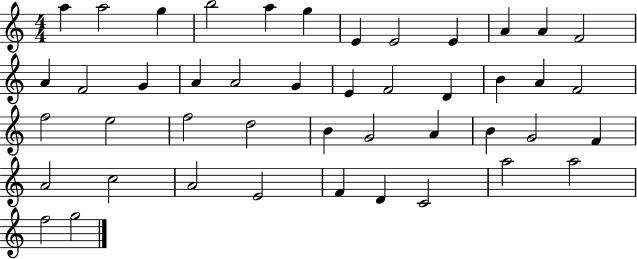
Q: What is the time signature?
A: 4/4